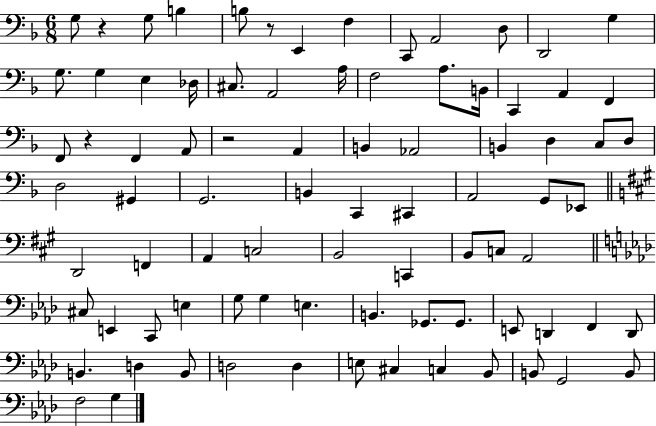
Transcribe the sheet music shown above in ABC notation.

X:1
T:
M:6/8
L:1/8
K:F clef=bass
G, z2 G, =B,2 | =B, z E,,2 F,2 | C,, A,,4 D, | D,,4 G,2 |
G,3/2 G,2 E,2 _D,/2 | ^C,3/2 A,,4 A,/2 | F,4 A,3/2 =B,,/2 | C,,2 A,,2 F,,2 |
F,, z2 F,,2 A,, | z4 A,,2 | =B,,2 _A,,4 | =B,,2 D,2 C, D, |
D,4 ^G,,2 | G,,6 | =B,,2 C,,2 ^C,,2 | A,,4 G,, _E,, ||
K:A clef=bass
D,,4 =F,,2 | A,,2 =C,4 | B,,4 =C,,2 | B,, =C, A,,4 ||
K:Ab clef=bass
^C, =E,,2 =C,, =E,2 | G, G,2 =E,3 | =B,,3 _G,,3/2 _G,,3/2 | =E,, =D,,2 F,,2 =D,, |
=B,,3 =D,2 =B,, | =D,4 =D,2 | =E, ^C,2 =C,2 B,, | =B,, G,,4 =B,, |
F,4 G,2 |]